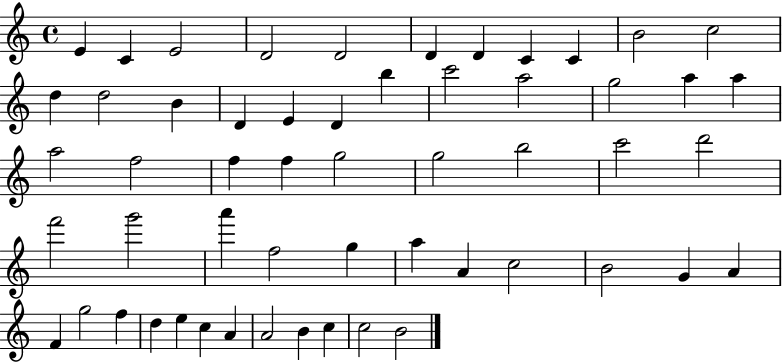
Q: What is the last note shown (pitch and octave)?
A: B4